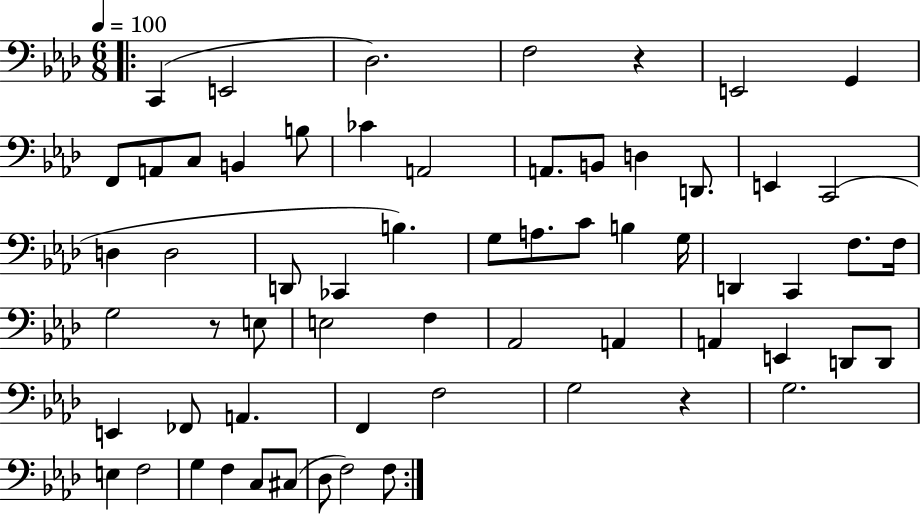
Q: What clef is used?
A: bass